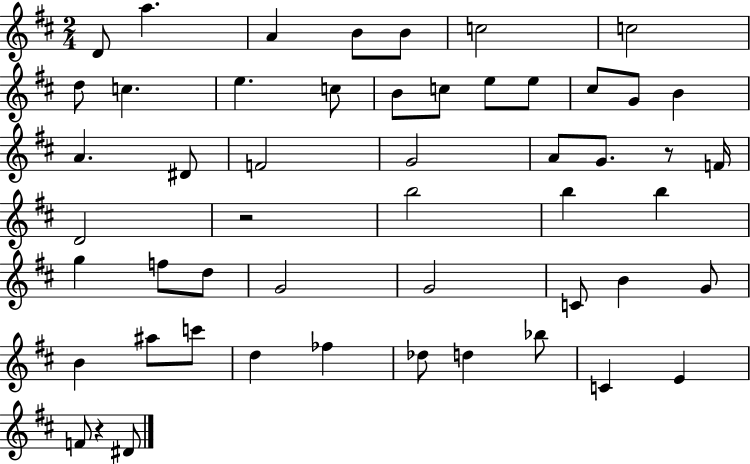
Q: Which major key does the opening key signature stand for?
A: D major